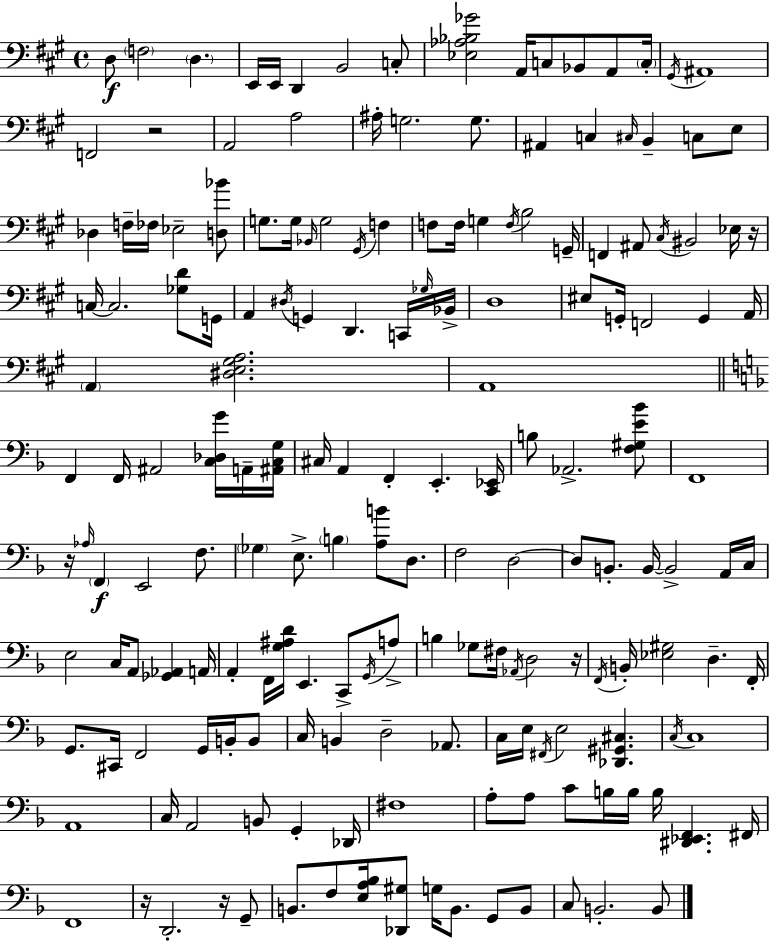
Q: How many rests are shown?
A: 6